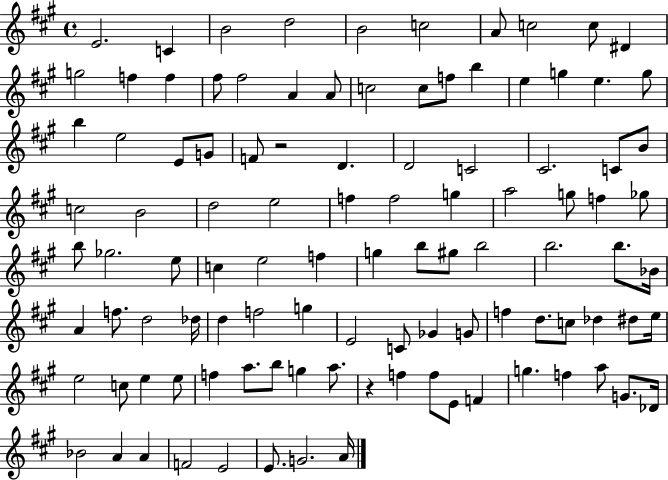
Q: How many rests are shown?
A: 2